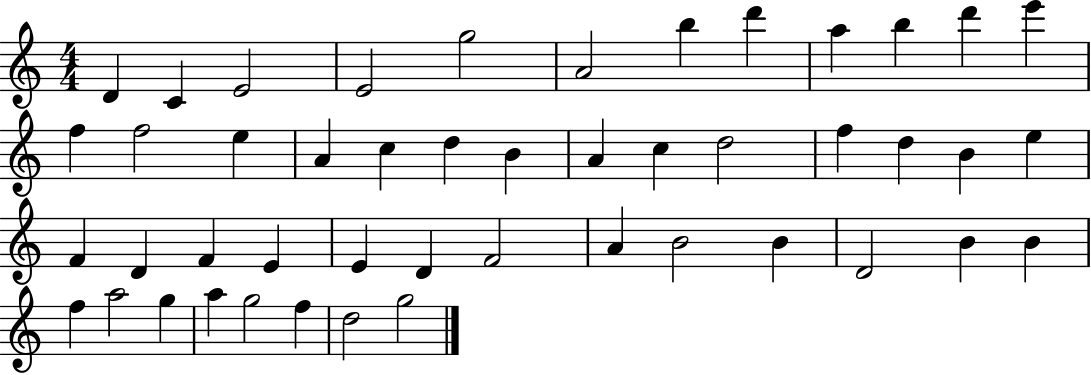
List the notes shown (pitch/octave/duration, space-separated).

D4/q C4/q E4/h E4/h G5/h A4/h B5/q D6/q A5/q B5/q D6/q E6/q F5/q F5/h E5/q A4/q C5/q D5/q B4/q A4/q C5/q D5/h F5/q D5/q B4/q E5/q F4/q D4/q F4/q E4/q E4/q D4/q F4/h A4/q B4/h B4/q D4/h B4/q B4/q F5/q A5/h G5/q A5/q G5/h F5/q D5/h G5/h